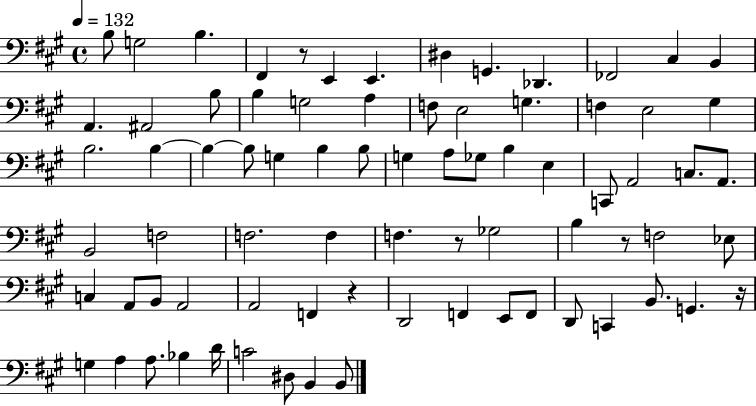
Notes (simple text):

B3/e G3/h B3/q. F#2/q R/e E2/q E2/q. D#3/q G2/q. Db2/q. Fb2/h C#3/q B2/q A2/q. A#2/h B3/e B3/q G3/h A3/q F3/e E3/h G3/q. F3/q E3/h G#3/q B3/h. B3/q B3/q B3/e G3/q B3/q B3/e G3/q A3/e Gb3/e B3/q E3/q C2/e A2/h C3/e. A2/e. B2/h F3/h F3/h. F3/q F3/q. R/e Gb3/h B3/q R/e F3/h Eb3/e C3/q A2/e B2/e A2/h A2/h F2/q R/q D2/h F2/q E2/e F2/e D2/e C2/q B2/e. G2/q. R/s G3/q A3/q A3/e. Bb3/q D4/s C4/h D#3/e B2/q B2/e